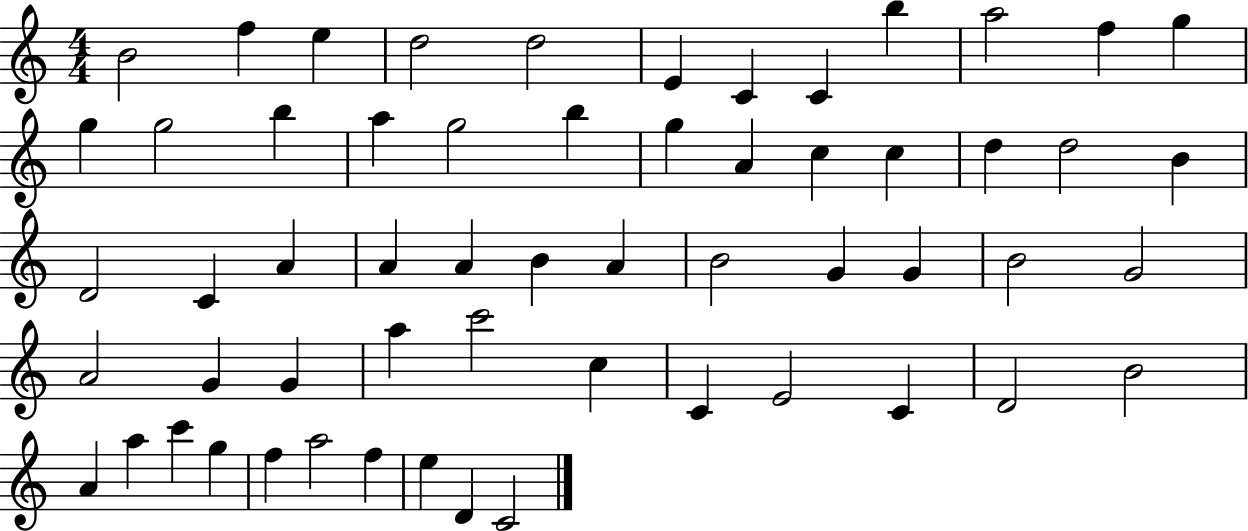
B4/h F5/q E5/q D5/h D5/h E4/q C4/q C4/q B5/q A5/h F5/q G5/q G5/q G5/h B5/q A5/q G5/h B5/q G5/q A4/q C5/q C5/q D5/q D5/h B4/q D4/h C4/q A4/q A4/q A4/q B4/q A4/q B4/h G4/q G4/q B4/h G4/h A4/h G4/q G4/q A5/q C6/h C5/q C4/q E4/h C4/q D4/h B4/h A4/q A5/q C6/q G5/q F5/q A5/h F5/q E5/q D4/q C4/h